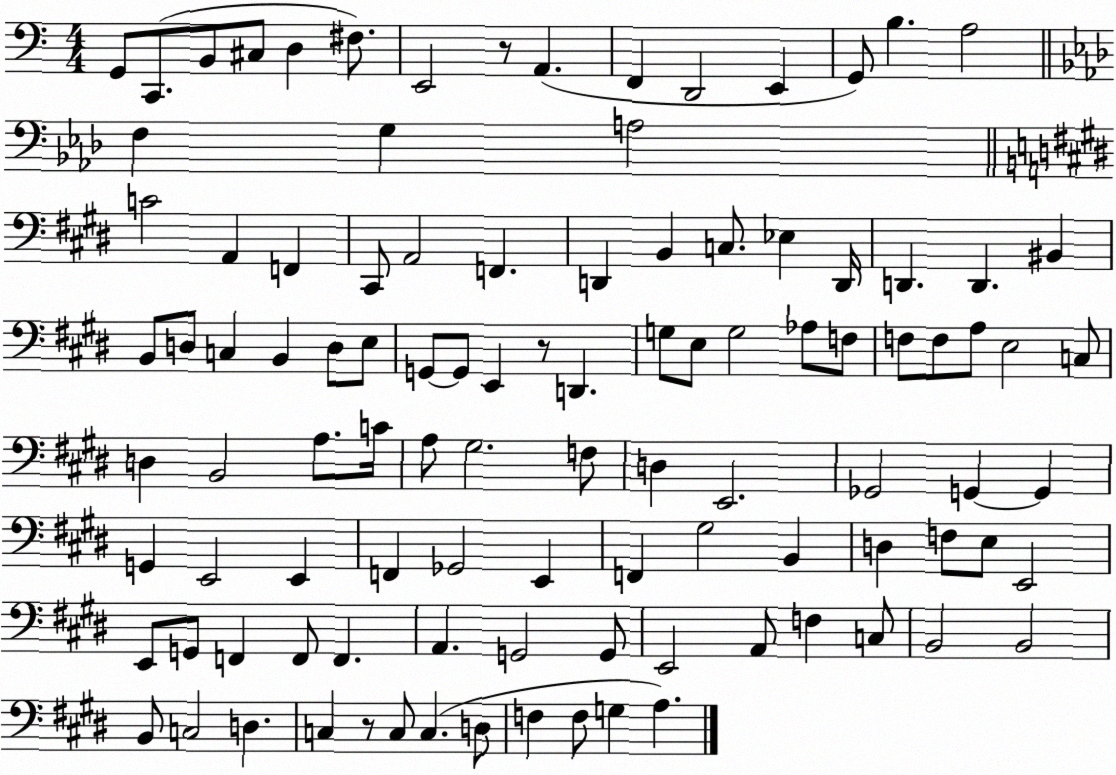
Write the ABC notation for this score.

X:1
T:
M:4/4
L:1/8
K:C clef=bass
G,, (C,,3/2 B,, ^C, D,2 ^F,3/2) | E,,4 z (A,,3 | F,,2 D,,4 E,,2 | G,,) B,3 A,4 ||
K:Ab clef=bass
F,2 G,2 =A,4 ||
K:E clef=bass
=C4 A,,2 =F,,2 | C,, A,,4 =F,,3 | =D,,2 B,,2 =C,3/2 _E,2 =D,,/2 | =D,,3 =D,,3 ^B,,2 |
B,, =D, =C,2 B,,2 =D, E, | =G,,- =G,, E,,2 z =D,,3 | =G, E, =G,4 _A, =F, | =F, =F, A, E,4 =C, |
=D,2 B,,4 A,3/2 =C/2 | A, G,6 =F, | =D,2 E,,6 | _G,,4 =G,,2- =G,,2 |
=G,,2 E,,4 E,,2 | =F,,2 _G,,4 E,,2 | =F,,2 G,4 B,,2 | =D,2 =F, E, E,,4 |
E,, =G,, =F,,2 =F,, =F,,3 | A,,3 =G,,4 =G,, | E,,4 A,, =F,2 =C, | B,,4 B,,4 |
B,, =C,4 =D,3 | =C,2 z =C, (=C,3 =D, | =F,2 =F, =G,2 A,3) |]